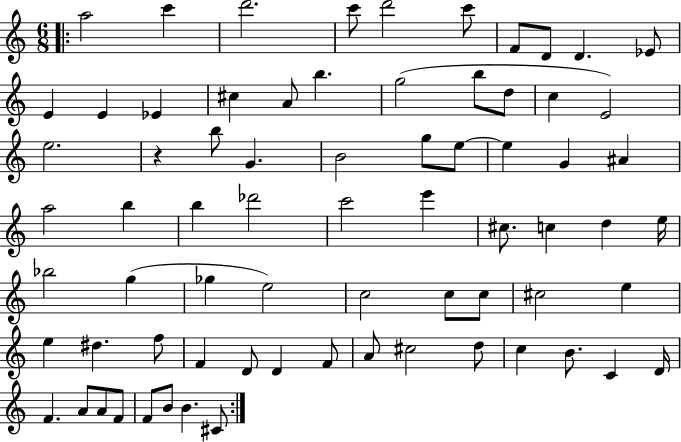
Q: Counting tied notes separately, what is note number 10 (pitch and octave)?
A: Eb4